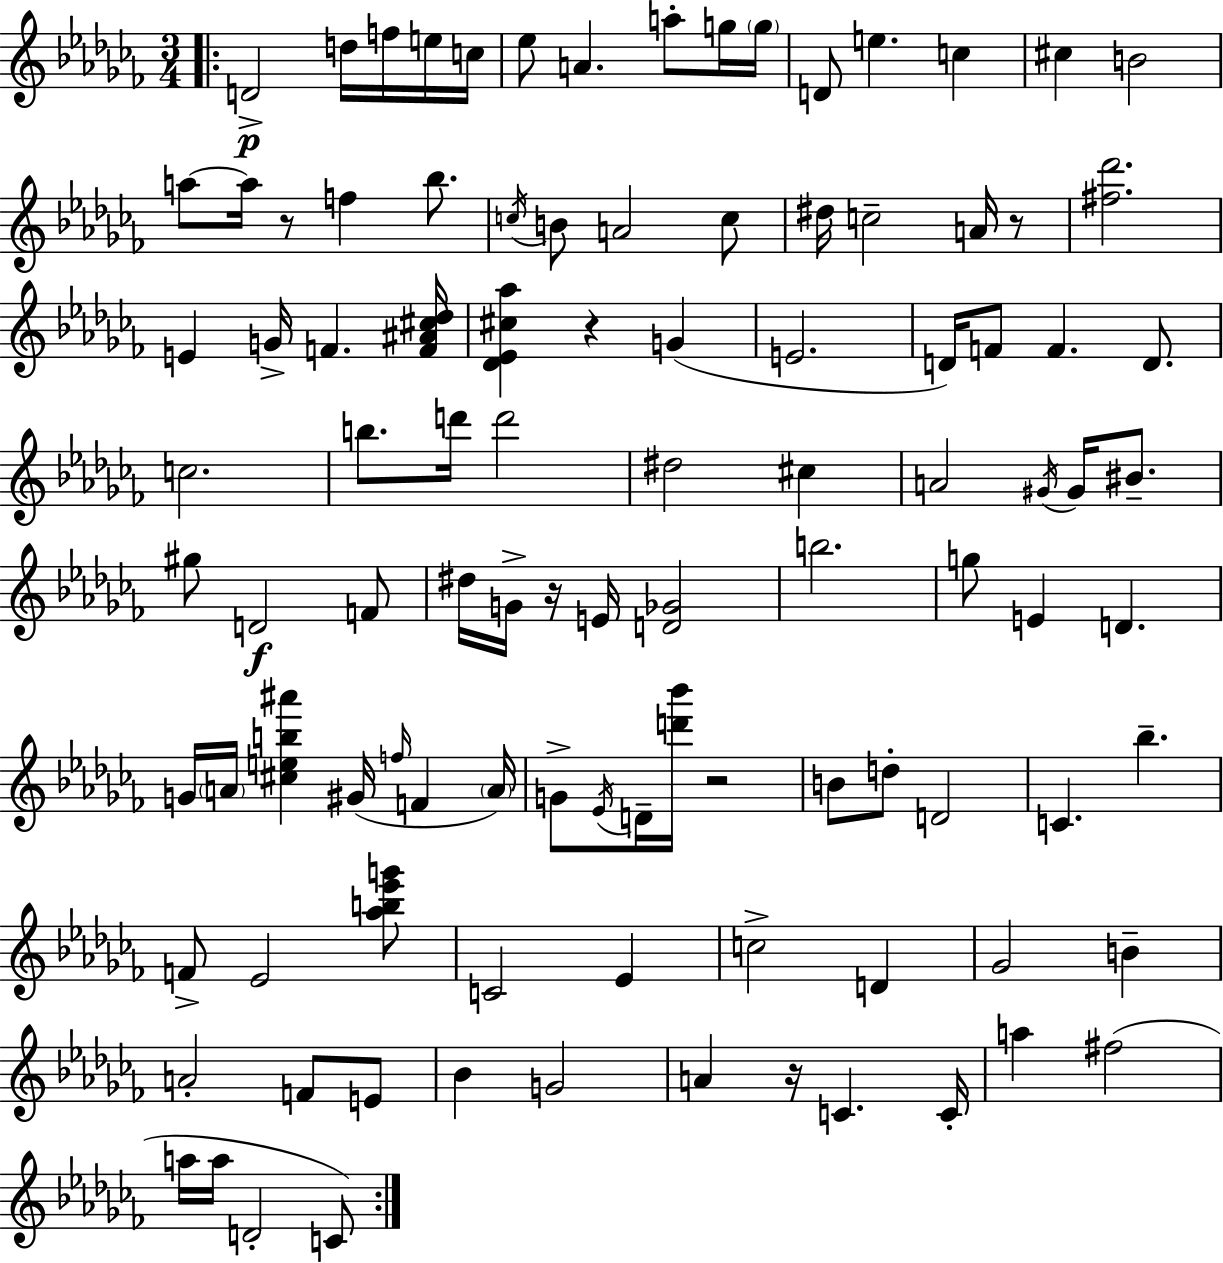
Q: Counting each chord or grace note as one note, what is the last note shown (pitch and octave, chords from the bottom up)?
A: C4